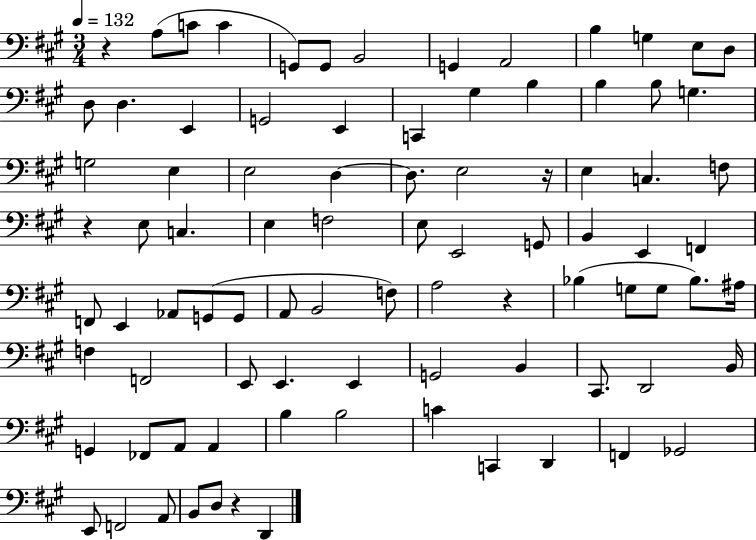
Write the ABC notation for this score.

X:1
T:
M:3/4
L:1/8
Q:1/4=132
K:A clef=bass
z2 (A, =C =C2 | =G,,) =G,, B,,4 | =G,,2 A,,4 | B,2 =G,2 E, D, |
D, D,3 E,,2 | =G,,4 E,,2 | =C,,2 G,2 B,2 | B,2 B, =G,3 |
=G,4 E,2 | E,4 D,2- | D,3/2 E,4 z/2 | E,2 =C,3 =F, |
z2 E, =C,3 | E,2 =F,4 | E, E,,4 =G,, | B,,2 E,,2 =F,,2 |
=F,, E,,2 _A,, (=G,, =G,, | A,, B,,4 =F,) | A,4 z2 | (_B,2 =G, =G, _B,3/2) ^A,/2 |
=F,2 =F,,4 | E,, E,,3 E,,2 | =G,,4 B,,2 | C,,3/2 D,,4 B,,/2 |
=G,,2 _F,, A,, A,,2 | B,2 B,4 | =C2 =C,,2 D,,2 | =F,,2 _G,,4 |
E,, =F,,4 A,, | B,, D, z2 D,,2 |]